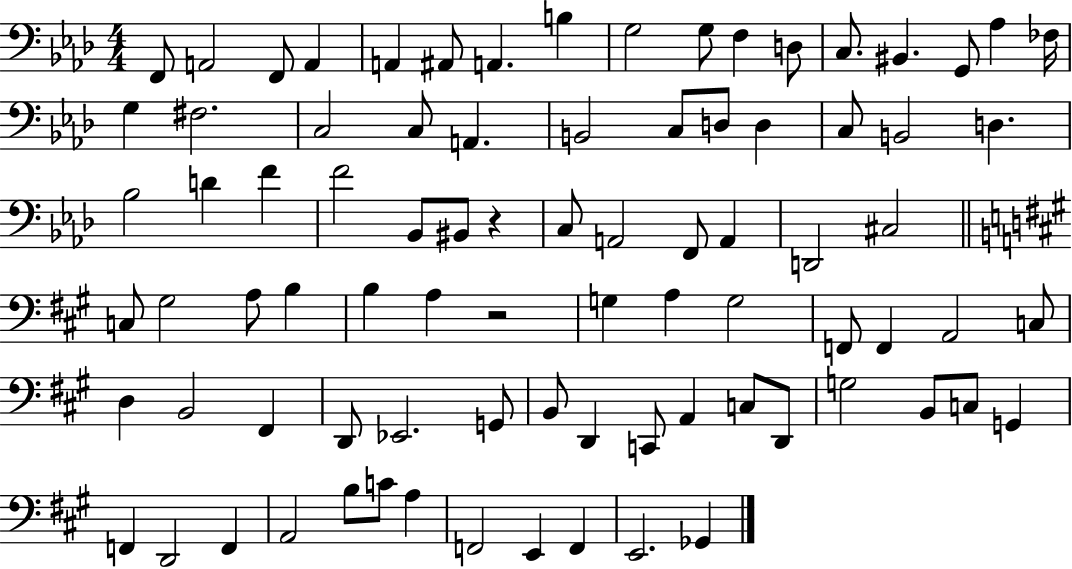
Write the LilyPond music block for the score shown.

{
  \clef bass
  \numericTimeSignature
  \time 4/4
  \key aes \major
  f,8 a,2 f,8 a,4 | a,4 ais,8 a,4. b4 | g2 g8 f4 d8 | c8. bis,4. g,8 aes4 fes16 | \break g4 fis2. | c2 c8 a,4. | b,2 c8 d8 d4 | c8 b,2 d4. | \break bes2 d'4 f'4 | f'2 bes,8 bis,8 r4 | c8 a,2 f,8 a,4 | d,2 cis2 | \break \bar "||" \break \key a \major c8 gis2 a8 b4 | b4 a4 r2 | g4 a4 g2 | f,8 f,4 a,2 c8 | \break d4 b,2 fis,4 | d,8 ees,2. g,8 | b,8 d,4 c,8 a,4 c8 d,8 | g2 b,8 c8 g,4 | \break f,4 d,2 f,4 | a,2 b8 c'8 a4 | f,2 e,4 f,4 | e,2. ges,4 | \break \bar "|."
}